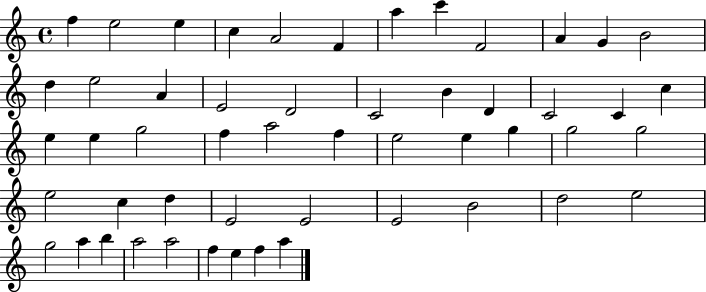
F5/q E5/h E5/q C5/q A4/h F4/q A5/q C6/q F4/h A4/q G4/q B4/h D5/q E5/h A4/q E4/h D4/h C4/h B4/q D4/q C4/h C4/q C5/q E5/q E5/q G5/h F5/q A5/h F5/q E5/h E5/q G5/q G5/h G5/h E5/h C5/q D5/q E4/h E4/h E4/h B4/h D5/h E5/h G5/h A5/q B5/q A5/h A5/h F5/q E5/q F5/q A5/q